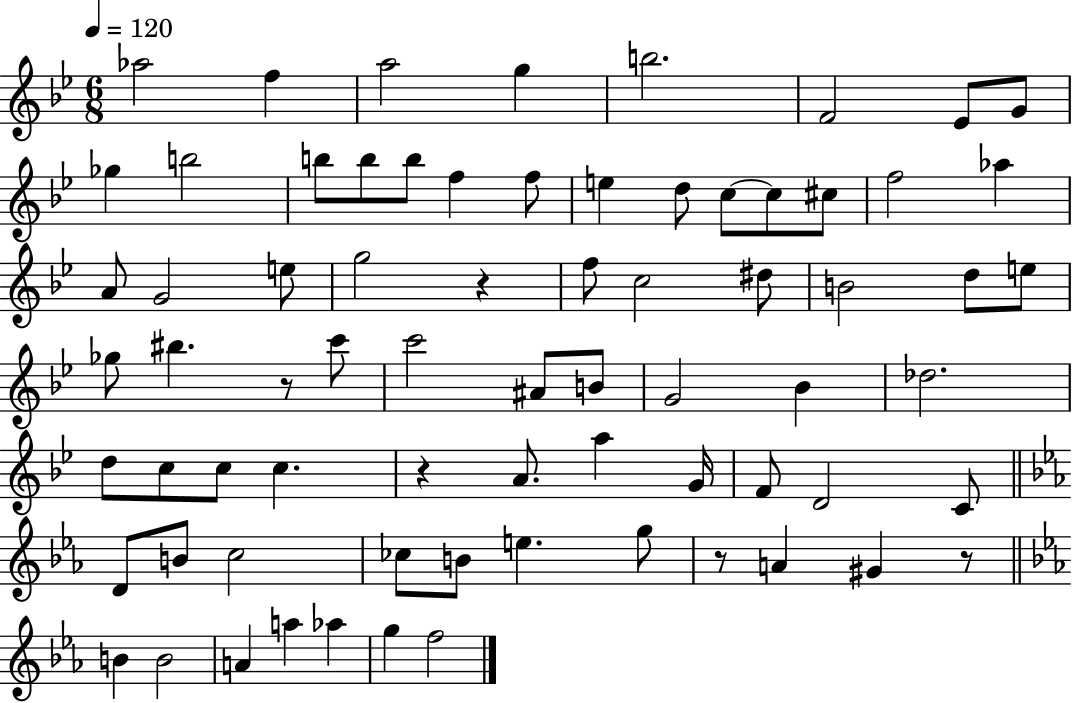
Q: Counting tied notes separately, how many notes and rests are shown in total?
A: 72